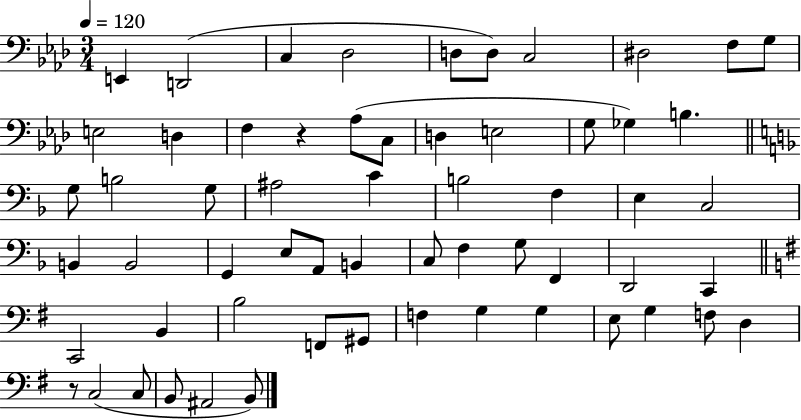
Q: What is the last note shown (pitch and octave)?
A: B2